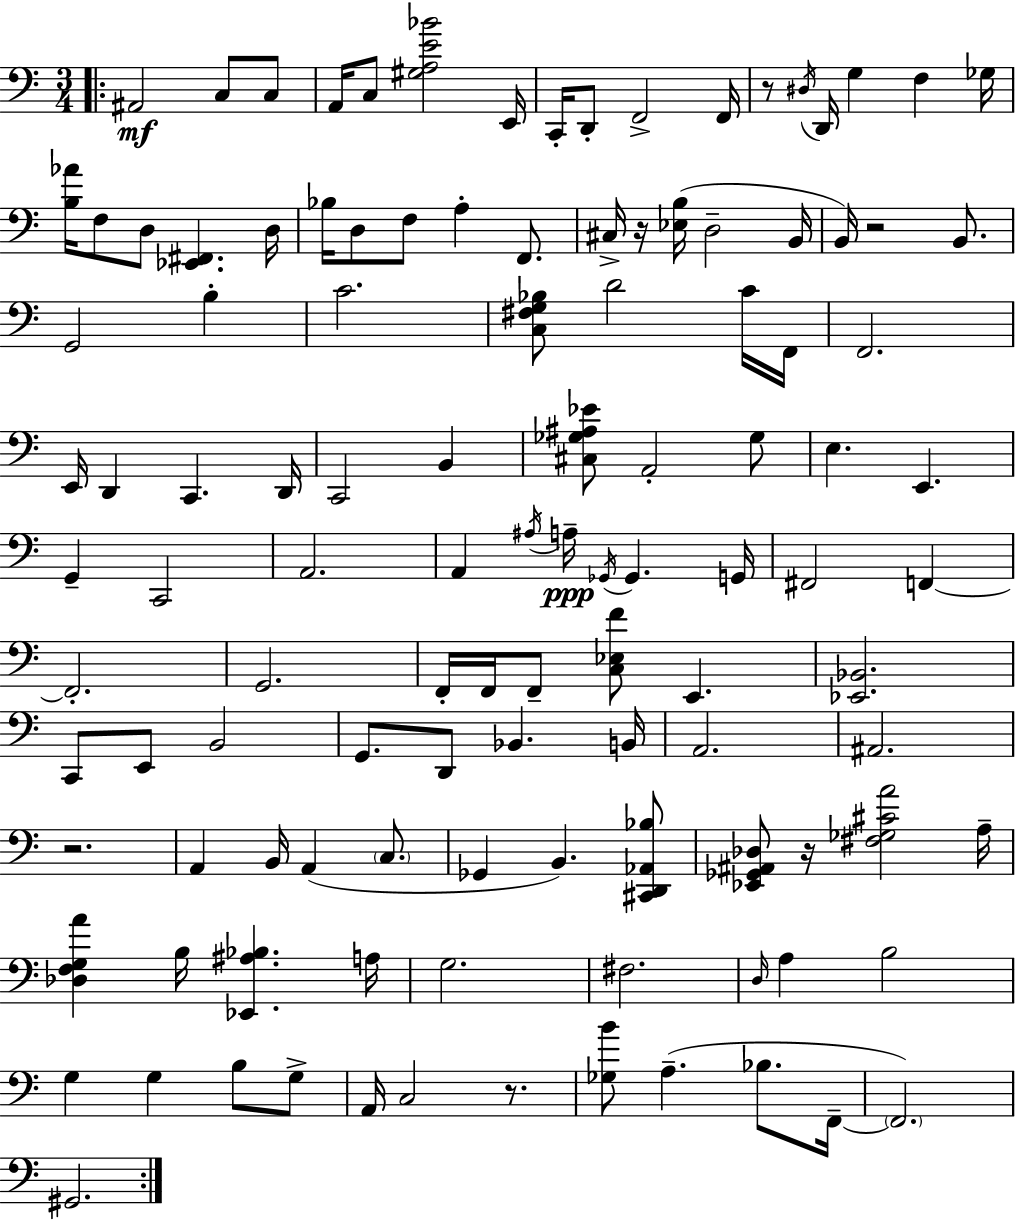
{
  \clef bass
  \numericTimeSignature
  \time 3/4
  \key c \major
  \repeat volta 2 { \bar ".|:" ais,2\mf c8 c8 | a,16 c8 <gis a e' bes'>2 e,16 | c,16-. d,8-. f,2-> f,16 | r8 \acciaccatura { dis16 } d,16 g4 f4 ges16 | \break <b aes'>16 f8 d8 <ees, fis,>4. d16 | bes16 d8 f8 a4-. f,8. | cis16-> r16 <ees b>16( d2-- b,16 | b,16) r2 b,8. | \break g,2 b4-. | c'2. | <c fis g bes>8 d'2 c'16 f,16 | f,2. | \break e,16 d,4 c,4. d,16 | c,2 b,4 | <cis ges ais ees'>8 a,2-. ges8 | e4. e,4. | \break g,4-- c,2 | a,2. | a,4 \acciaccatura { ais16 }\ppp a16-- \acciaccatura { ges,16 } ges,4. g,16 | fis,2 f,4~ | \break f,2.-. | g,2. | f,16-. f,16 f,8-- <c ees f'>8 e,4. | <ees, bes,>2. | \break c,8 e,8 b,2 | g,8. d,8 bes,4. b,16 | a,2. | ais,2. | \break r2. | a,4 b,16 a,4( \parenthesize c8. | ges,4 b,4.) <cis, d, aes, bes>8 | <ees, ges, ais, des>8 r16 <fis ges cis' a'>2 a16-- | \break <des f g a'>4 b16 <ees, ais bes>4. a16 | g2. | fis2. | \grace { d16 } a4 b2 | \break g4 g4 b8 g8-> | a,16 c2 r8. | <ges b'>8 a4.--( bes8. f,16--~ | \parenthesize f,2.) | \break gis,2. | }
}